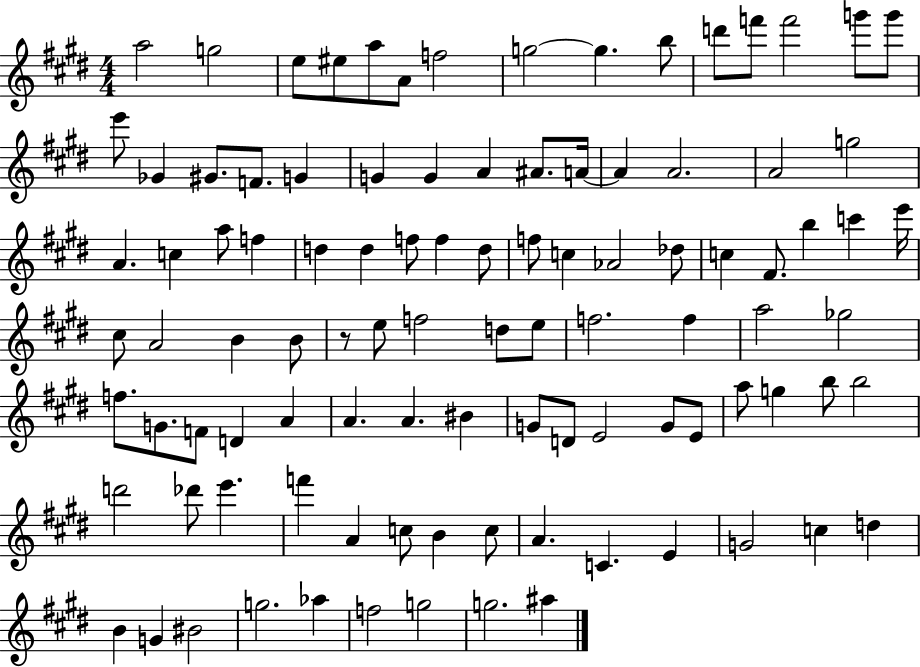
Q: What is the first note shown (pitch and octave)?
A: A5